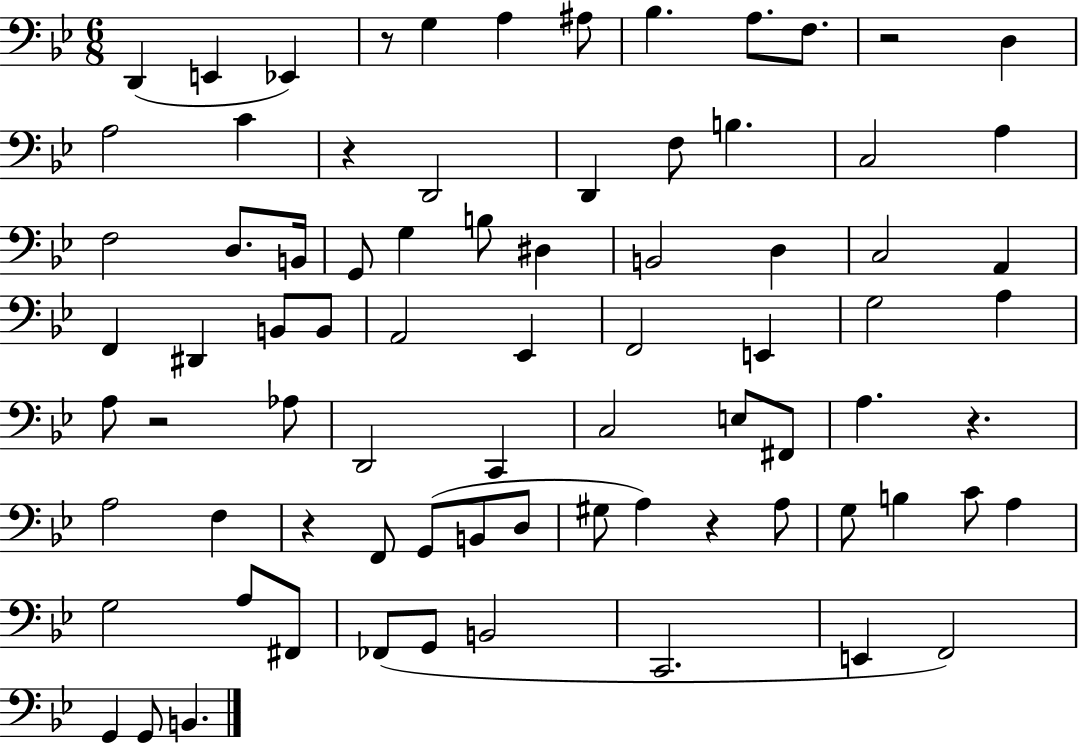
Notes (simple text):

D2/q E2/q Eb2/q R/e G3/q A3/q A#3/e Bb3/q. A3/e. F3/e. R/h D3/q A3/h C4/q R/q D2/h D2/q F3/e B3/q. C3/h A3/q F3/h D3/e. B2/s G2/e G3/q B3/e D#3/q B2/h D3/q C3/h A2/q F2/q D#2/q B2/e B2/e A2/h Eb2/q F2/h E2/q G3/h A3/q A3/e R/h Ab3/e D2/h C2/q C3/h E3/e F#2/e A3/q. R/q. A3/h F3/q R/q F2/e G2/e B2/e D3/e G#3/e A3/q R/q A3/e G3/e B3/q C4/e A3/q G3/h A3/e F#2/e Fb2/e G2/e B2/h C2/h. E2/q F2/h G2/q G2/e B2/q.